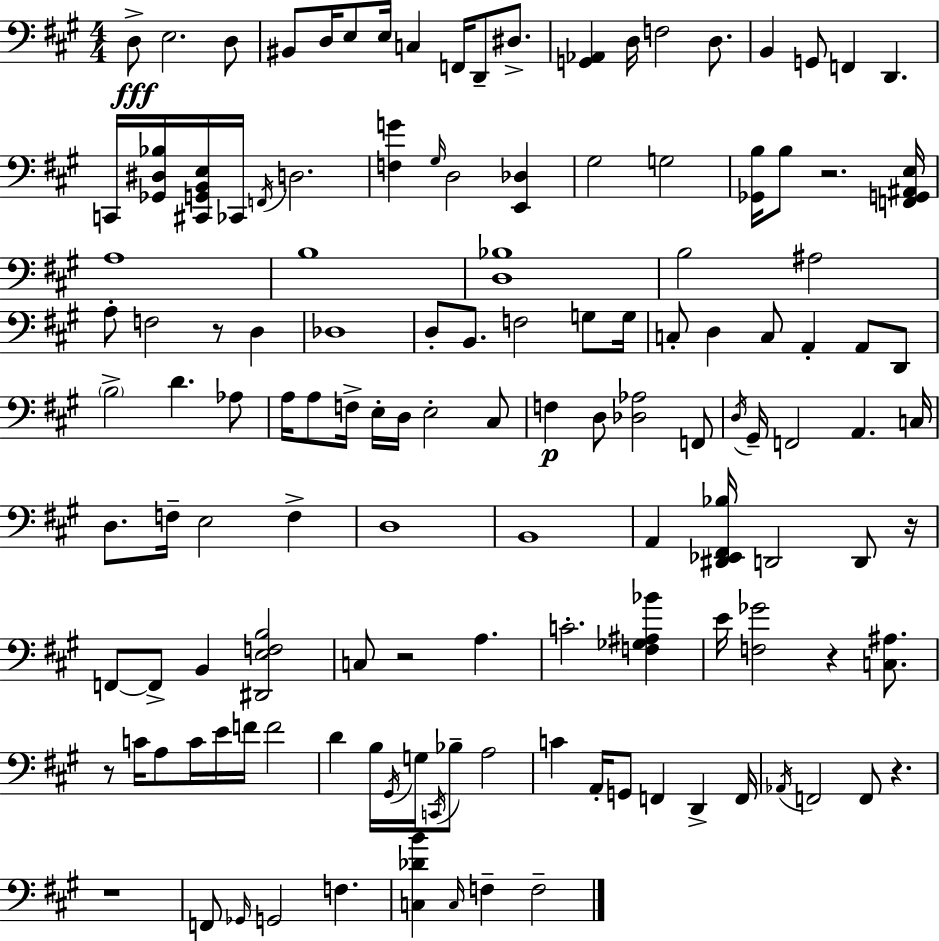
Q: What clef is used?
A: bass